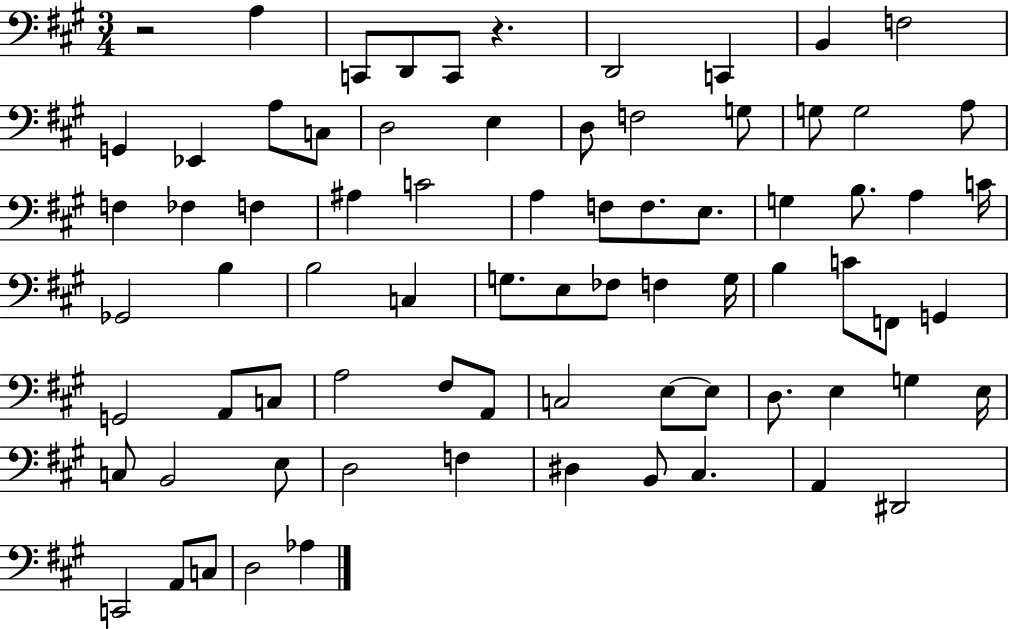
{
  \clef bass
  \numericTimeSignature
  \time 3/4
  \key a \major
  r2 a4 | c,8 d,8 c,8 r4. | d,2 c,4 | b,4 f2 | \break g,4 ees,4 a8 c8 | d2 e4 | d8 f2 g8 | g8 g2 a8 | \break f4 fes4 f4 | ais4 c'2 | a4 f8 f8. e8. | g4 b8. a4 c'16 | \break ges,2 b4 | b2 c4 | g8. e8 fes8 f4 g16 | b4 c'8 f,8 g,4 | \break g,2 a,8 c8 | a2 fis8 a,8 | c2 e8~ e8 | d8. e4 g4 e16 | \break c8 b,2 e8 | d2 f4 | dis4 b,8 cis4. | a,4 dis,2 | \break c,2 a,8 c8 | d2 aes4 | \bar "|."
}